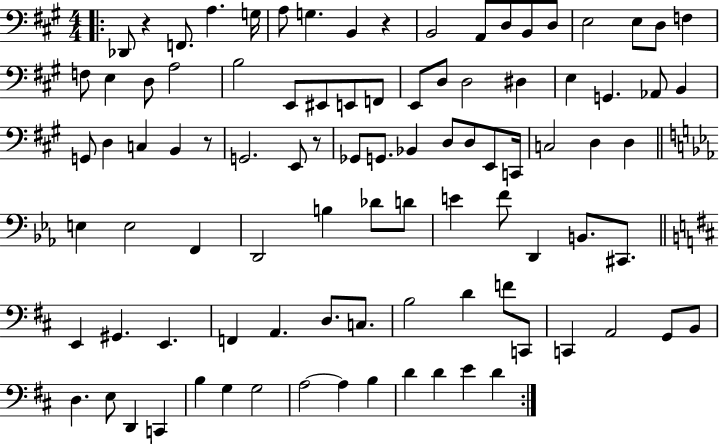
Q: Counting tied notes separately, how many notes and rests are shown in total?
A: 94